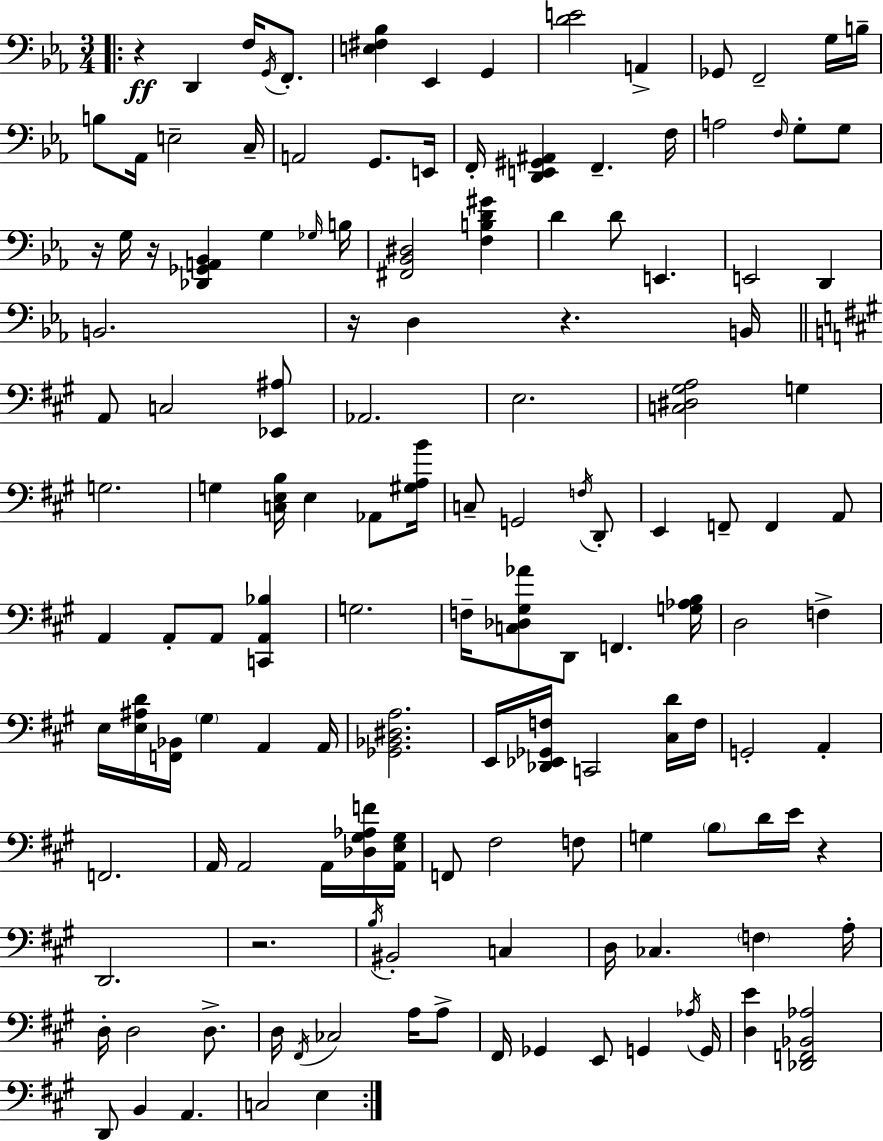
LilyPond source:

{
  \clef bass
  \numericTimeSignature
  \time 3/4
  \key c \minor
  \repeat volta 2 { \bar ".|:" r4\ff d,4 f16 \acciaccatura { g,16 } f,8.-. | <e fis bes>4 ees,4 g,4 | <d' e'>2 a,4-> | ges,8 f,2-- g16 b16-- | \break b8 aes,16 e2-- c16-- | a,2 g,8. e,16 | f,16-. <d, e, gis, ais,>4 f,4.-- f16 | a2 \grace { f16 } g8-. g8 | \break r16 g16 r16 <des, ges, a, bes,>4 g4 \grace { ges16 } b16 | <fis, bes, dis>2 <f b d' gis'>4 | d'4 d'8 e,4. | e,2 d,4 | \break b,2. | r16 d4 r4. b,16 | \bar "||" \break \key a \major a,8 c2 <ees, ais>8 | aes,2. | e2. | <c dis gis a>2 g4 | \break g2. | g4 <c e b>16 e4 aes,8 <gis a b'>16 | c8-- g,2 \acciaccatura { f16 } d,8-. | e,4 f,8-- f,4 a,8 | \break a,4 a,8-. a,8 <c, a, bes>4 | g2. | f16-- <c des gis aes'>8 d,8 f,4. <g aes b>16 | d2 f4-> | \break e16 <e ais d'>16 <f, bes,>16 \parenthesize gis4 a,4 a,16 | <ges, bes, dis a>2. | e,16 <des, ees, ges, f>16 c,2 <cis d'>16 f16 | g,2-. a,4-. | \break f,2. | a,16 a,2 a,16 <des gis aes f'>16 <a, e gis>16 | f,8 fis2 f8 | g4 \parenthesize b8 d'16 e'16 r4 | \break d,2. | r2. | \acciaccatura { b16 } bis,2-. c4 | d16 ces4. \parenthesize f4 a16-. | \break d16-. d2 d8.-> | d16 \acciaccatura { fis,16 } ces2 a16 a8-> | fis,16 ges,4 e,8 g,4 \acciaccatura { aes16 } g,16 | <d e'>4 <des, f, bes, aes>2 | \break d,8 b,4 a,4. | c2 e4 | }
}